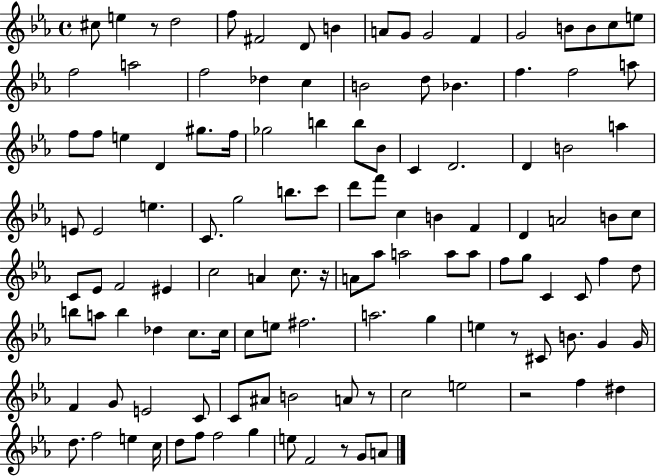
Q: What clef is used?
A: treble